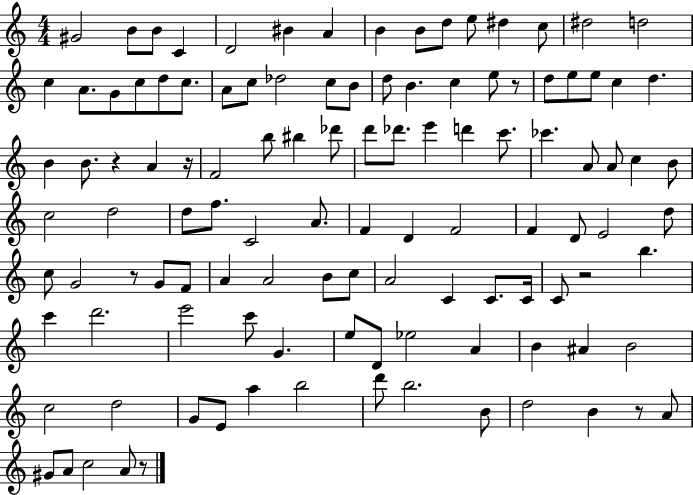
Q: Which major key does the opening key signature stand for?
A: C major